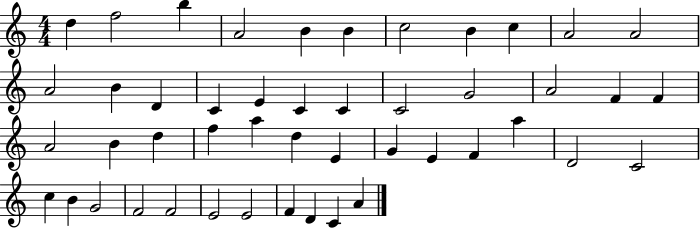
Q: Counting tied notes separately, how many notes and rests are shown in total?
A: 47